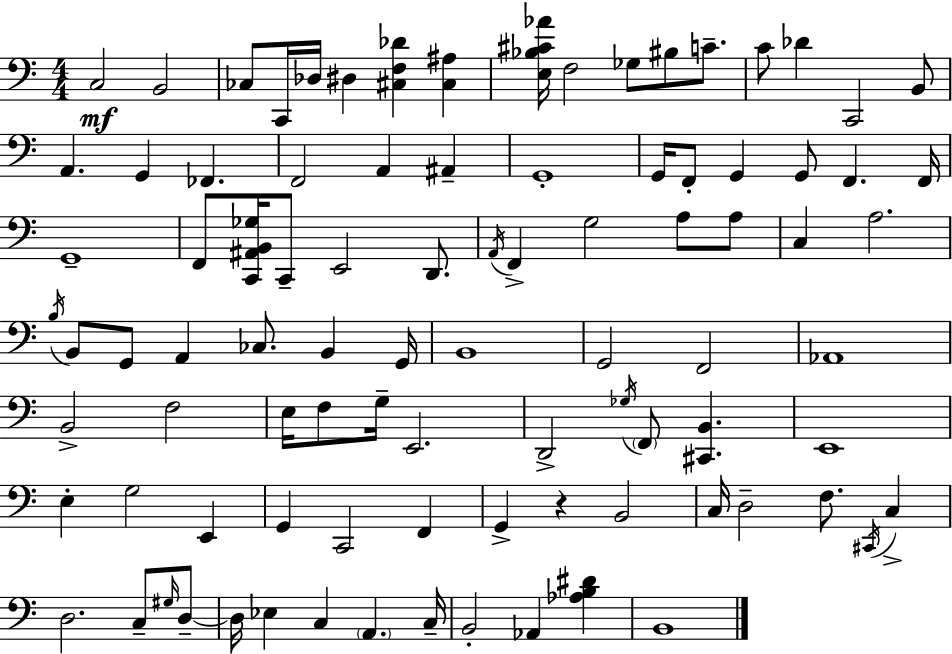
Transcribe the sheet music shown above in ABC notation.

X:1
T:
M:4/4
L:1/8
K:C clef=bass
!mf!C,4 B,,4 | _C, =C,,/2 _D,/2 ^D,2 [^C,F,_D]2 [^C,^A,]2 | [E,_B,^C_A]/2 F,4 _G, ^B, !tenuto!=C3/2 | C _D2 C,,4 B,, |
A,,3 G,,2 _F,,3 | F,,4 A,,2 !tenuto!^A,,2 | .G,,8 | G,,/2 .F,, G,,2 G,, F,,3 F,,/2 |
!tenuto!G,,8 | F,, [C,,^A,,B,,_G,]/2 !tenuto!C,, E,,4 D,,3/2 | {/A,,/2} !accent!F,,2 G,4 A, A, | C,2 A,6 |
{/B,/2} B,, G,, A,,2 _C,3/2 B,,2 G,,/2 | B,,8 | G,,4 F,,4 | _A,,8 |
!accent!B,,4 F,4 | E,/2 F, !tenuto!G,/2 E,,6 | !accent!D,,4 {/_G,/2} F,, [^C,,B,,]3 | E,,8 |
.E,2 G,4 E,,2 | G,,2 C,,4 F,,2 | !accent!G,,2 z2 B,,4 | C,/2 !tenuto!D,4 F,3/2 {/^C,,/2} !accent!=C,2 |
D,6 !tenuto!C, {^G,/2} !tenuto!D,- | D,/2 _E,2 C,2 A,,3 !tenuto!C,/2 | .B,,4 _A,,2 [_A,B,^D]2 | B,,8 |]